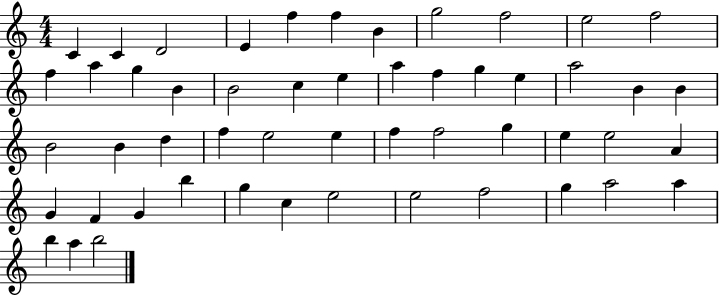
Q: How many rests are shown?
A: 0